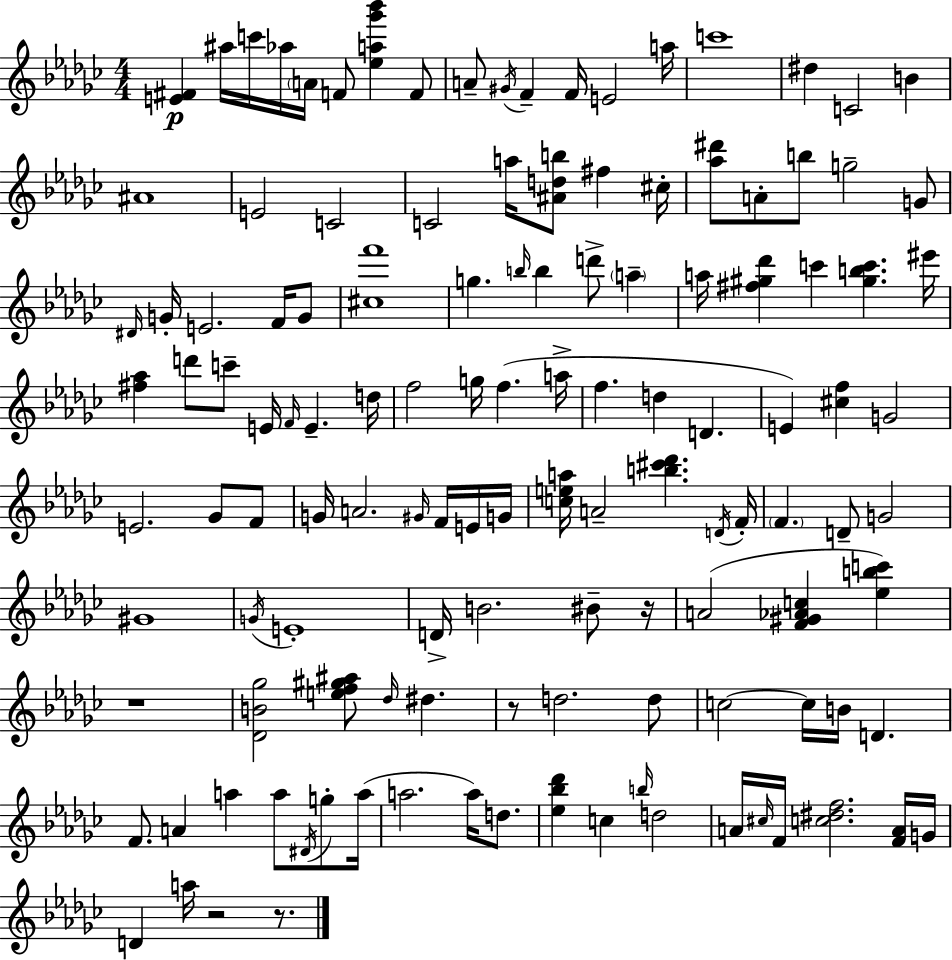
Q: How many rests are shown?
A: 5